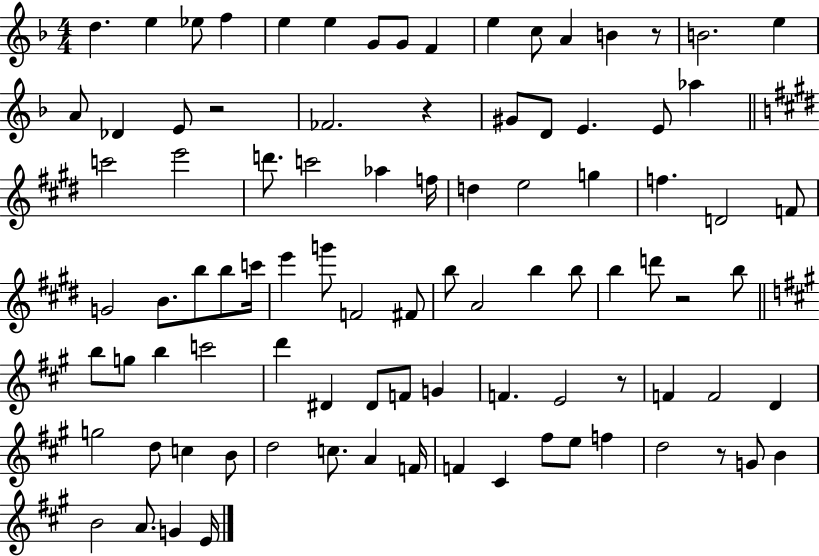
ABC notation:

X:1
T:
M:4/4
L:1/8
K:F
d3 e2 _e f2 | e2 e2 G G F2 | e2 c A2 =B2 z | =B6 e2 |
A _D2 E z4 | _F6 z2 | ^G D E3 E _a2 ||
K:E
=c'4 e'4 | =d'3/2 =c'4 _a2 =f/2 | =d2 e4 =g2 | =f3 =D4 =F |
=G4 B3/2 b b =c'/2 | e'2 =g' =F4 ^F | b A4 b2 b | b2 =d' z4 b ||
K:A
b =g b2 =c'4 | d'2 ^D2 ^D =F =G2 | =F3 E4 z | =F2 =F4 D2 |
=g4 d =c2 B | d4 =c3/2 A2 =F/2 | =F2 C2 ^f e =f2 | d4 z =G B2 |
B4 A3/2 =G2 E/2 |]